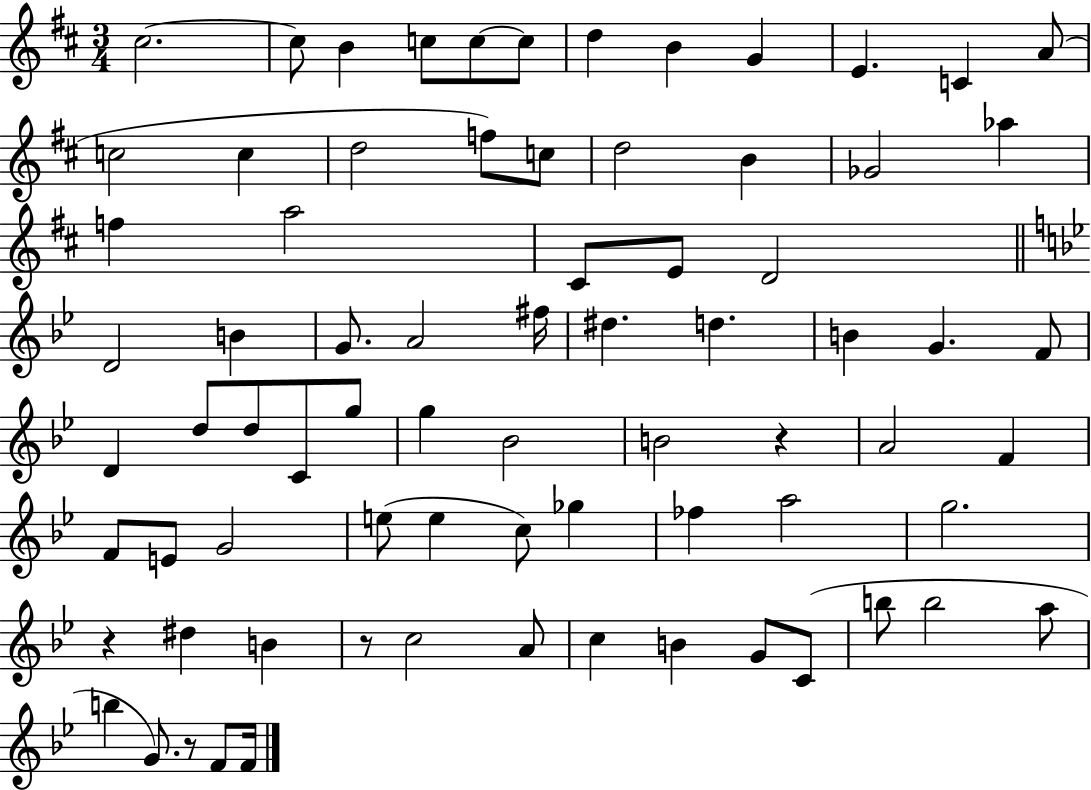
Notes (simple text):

C#5/h. C#5/e B4/q C5/e C5/e C5/e D5/q B4/q G4/q E4/q. C4/q A4/e C5/h C5/q D5/h F5/e C5/e D5/h B4/q Gb4/h Ab5/q F5/q A5/h C#4/e E4/e D4/h D4/h B4/q G4/e. A4/h F#5/s D#5/q. D5/q. B4/q G4/q. F4/e D4/q D5/e D5/e C4/e G5/e G5/q Bb4/h B4/h R/q A4/h F4/q F4/e E4/e G4/h E5/e E5/q C5/e Gb5/q Fb5/q A5/h G5/h. R/q D#5/q B4/q R/e C5/h A4/e C5/q B4/q G4/e C4/e B5/e B5/h A5/e B5/q G4/e. R/e F4/e F4/s